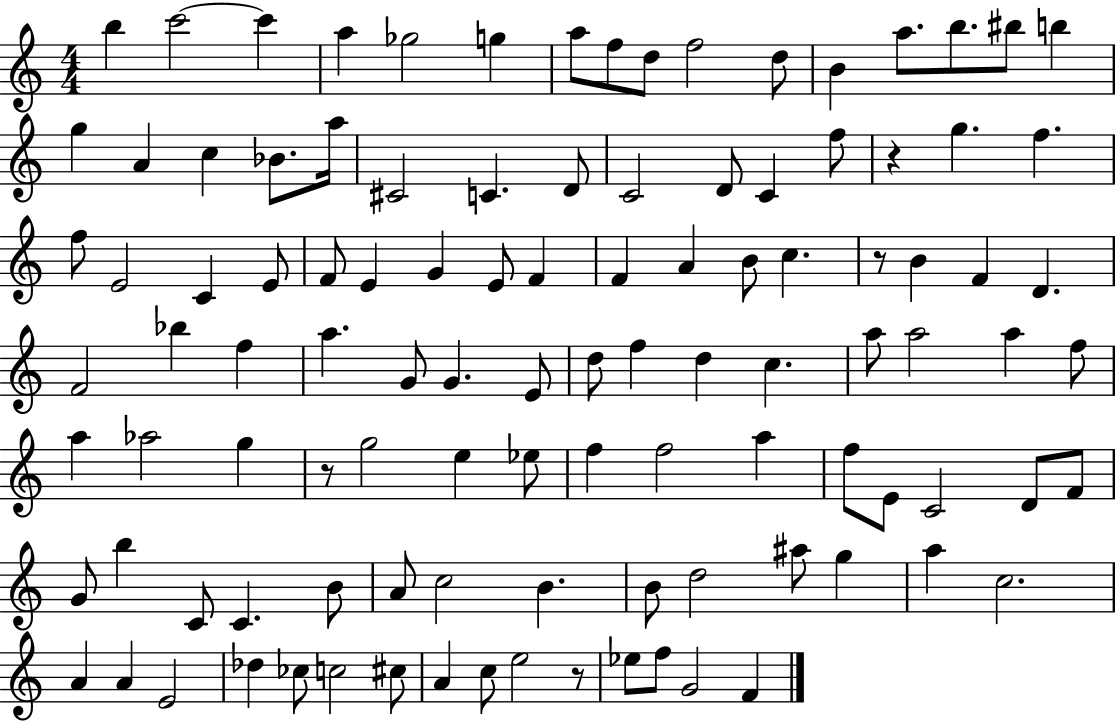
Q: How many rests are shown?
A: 4